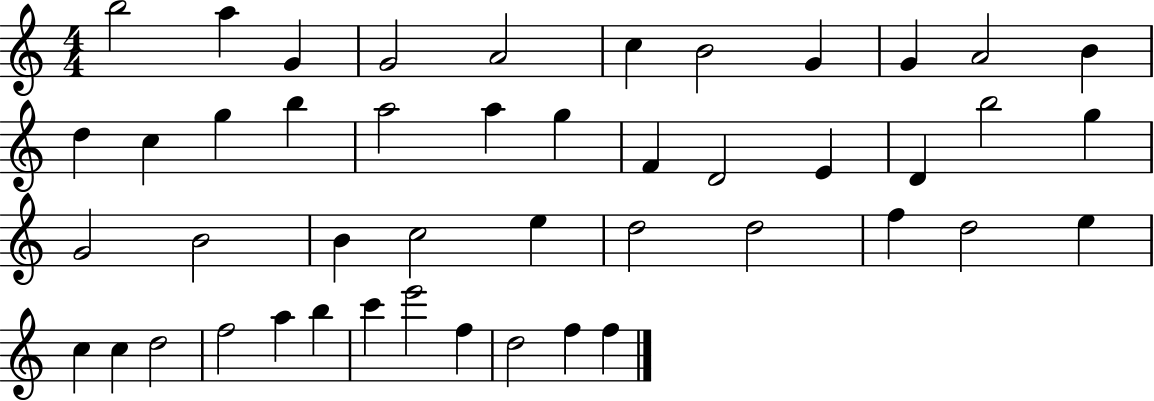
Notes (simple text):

B5/h A5/q G4/q G4/h A4/h C5/q B4/h G4/q G4/q A4/h B4/q D5/q C5/q G5/q B5/q A5/h A5/q G5/q F4/q D4/h E4/q D4/q B5/h G5/q G4/h B4/h B4/q C5/h E5/q D5/h D5/h F5/q D5/h E5/q C5/q C5/q D5/h F5/h A5/q B5/q C6/q E6/h F5/q D5/h F5/q F5/q